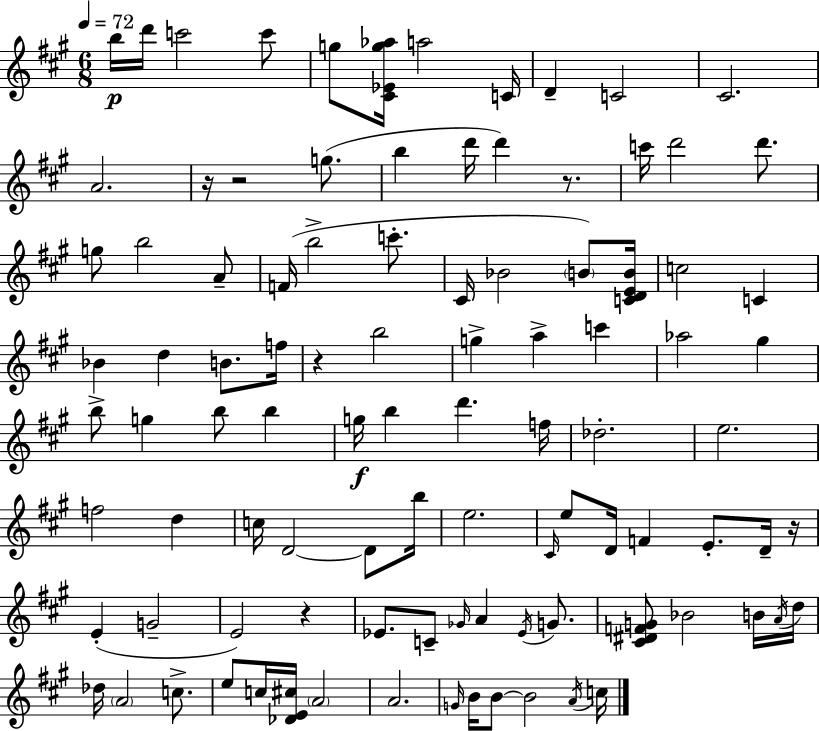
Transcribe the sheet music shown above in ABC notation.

X:1
T:
M:6/8
L:1/8
Q:1/4=72
K:A
!p!b/2 d'/2 =c'4 =c' | =g [C_E=g_a]/2 =a4 =C/2 | !tenuto!D2 =C4 | C6 |
A6 | z/2 z4 (=g3/2 | b2 d'/2 d'2) z3/2 | =c'/2 d'4 d'3/2 |
=g b4 !tenuto!A | (=F/2 !accent!b4 .=c'3/2 | C/2 _B4 =B) [=CDE=B]/2 | =c4 =C2 |
_B2 d2 =B3/2 =f/2 | z2 b4 | !accent!=g2 !accent!a2 =c'2 | _a4 g2 |
!accent!b =g2 b b2 | !f!=g/2 b2 d'3 =f/2 | ._d6 | e6 |
=f4 d2 | =c/2 D4- D b/2 | e6 | {C/2} e D/2 =F2 .E3/2 !tenuto!D/2 z/2 |
(.E2 !tenuto!=G4 | E4) z2 | _E3/2 !tenuto!=C {_G/2} A2 {/_E/2} =G3/2 | [C^D=F=G] _B4 =B/2 {/A/2} =d/2 |
_d/2 A4 !accent!=c3/2 | e =c/2 [_DE^c]/2 A4 | A6 | {=G/2} B/2 B- B4 {/A/2} =c/2 |]